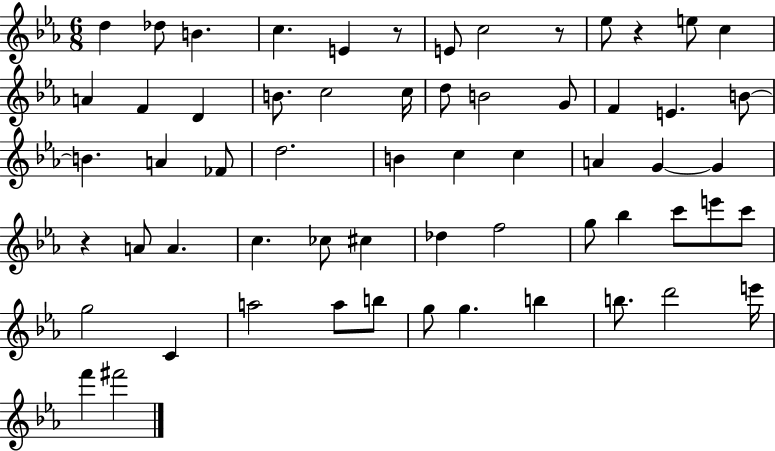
{
  \clef treble
  \numericTimeSignature
  \time 6/8
  \key ees \major
  d''4 des''8 b'4. | c''4. e'4 r8 | e'8 c''2 r8 | ees''8 r4 e''8 c''4 | \break a'4 f'4 d'4 | b'8. c''2 c''16 | d''8 b'2 g'8 | f'4 e'4. b'8~ | \break b'4. a'4 fes'8 | d''2. | b'4 c''4 c''4 | a'4 g'4~ g'4 | \break r4 a'8 a'4. | c''4. ces''8 cis''4 | des''4 f''2 | g''8 bes''4 c'''8 e'''8 c'''8 | \break g''2 c'4 | a''2 a''8 b''8 | g''8 g''4. b''4 | b''8. d'''2 e'''16 | \break f'''4 fis'''2 | \bar "|."
}